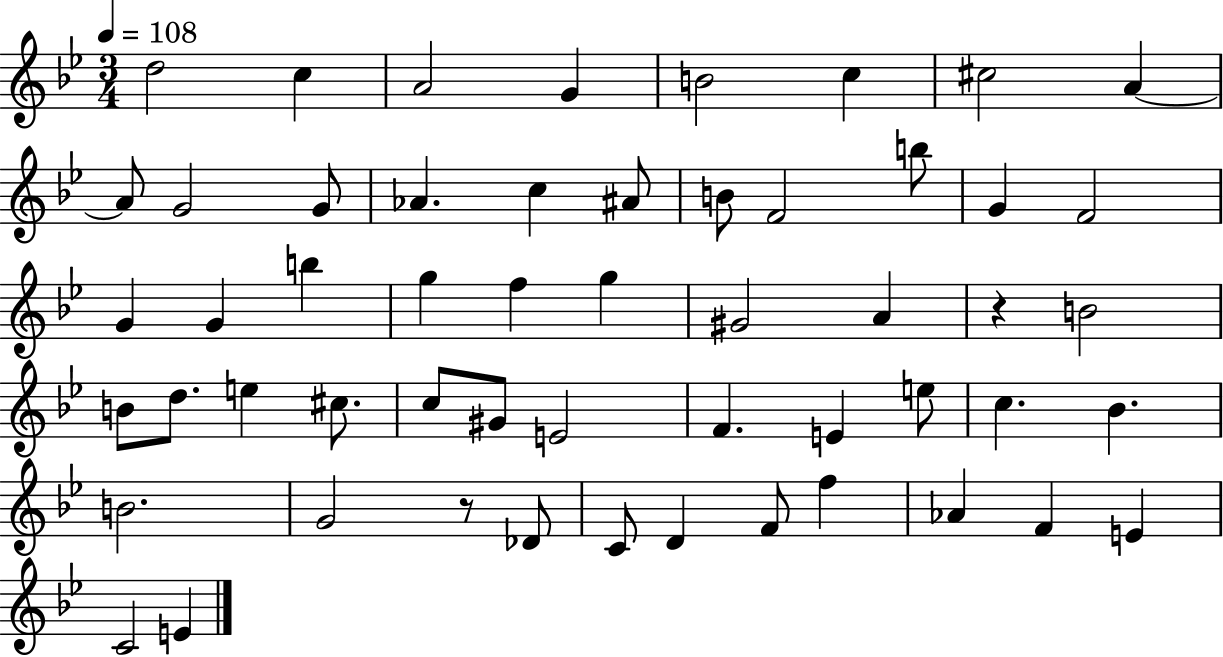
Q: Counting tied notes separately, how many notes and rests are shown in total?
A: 54